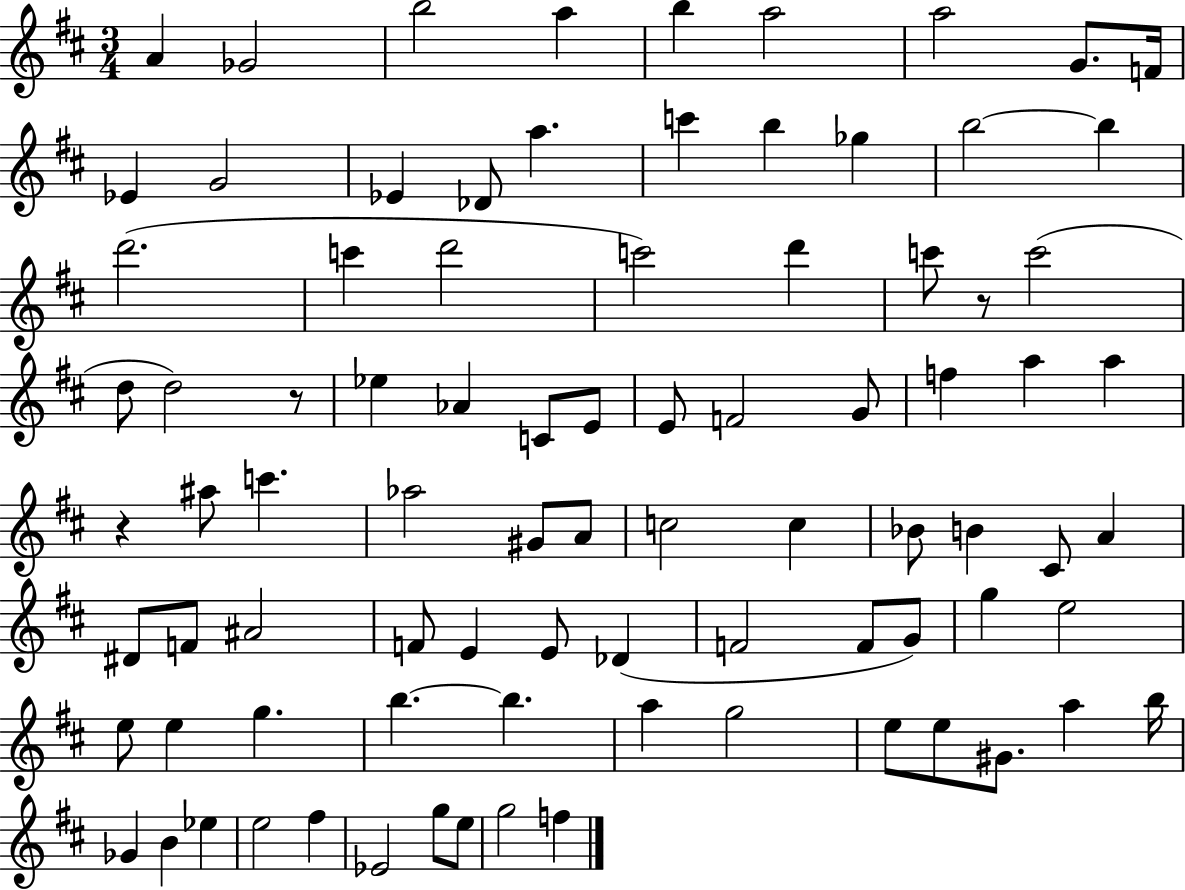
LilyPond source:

{
  \clef treble
  \numericTimeSignature
  \time 3/4
  \key d \major
  a'4 ges'2 | b''2 a''4 | b''4 a''2 | a''2 g'8. f'16 | \break ees'4 g'2 | ees'4 des'8 a''4. | c'''4 b''4 ges''4 | b''2~ b''4 | \break d'''2.( | c'''4 d'''2 | c'''2) d'''4 | c'''8 r8 c'''2( | \break d''8 d''2) r8 | ees''4 aes'4 c'8 e'8 | e'8 f'2 g'8 | f''4 a''4 a''4 | \break r4 ais''8 c'''4. | aes''2 gis'8 a'8 | c''2 c''4 | bes'8 b'4 cis'8 a'4 | \break dis'8 f'8 ais'2 | f'8 e'4 e'8 des'4( | f'2 f'8 g'8) | g''4 e''2 | \break e''8 e''4 g''4. | b''4.~ b''4. | a''4 g''2 | e''8 e''8 gis'8. a''4 b''16 | \break ges'4 b'4 ees''4 | e''2 fis''4 | ees'2 g''8 e''8 | g''2 f''4 | \break \bar "|."
}